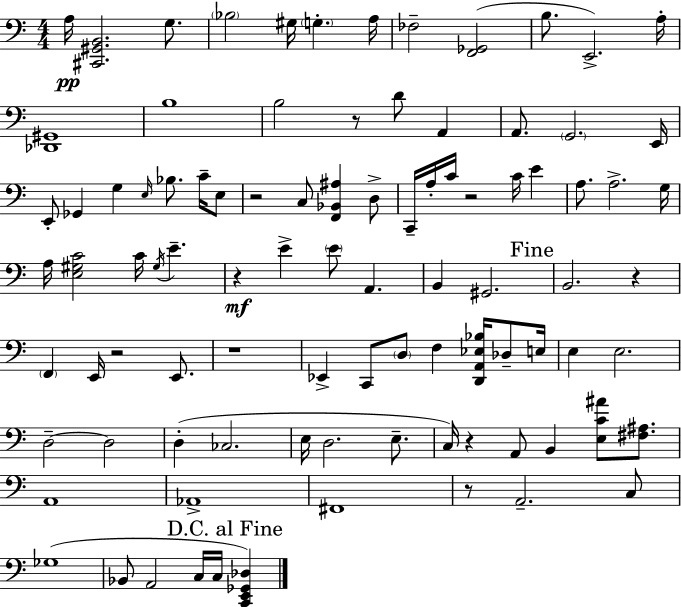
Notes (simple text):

A3/s [C#2,G#2,B2]/h. G3/e. Bb3/h G#3/s G3/q. A3/s Fb3/h [F2,Gb2]/h B3/e. E2/h. A3/s [Db2,G#2]/w B3/w B3/h R/e D4/e A2/q A2/e. G2/h. E2/s E2/e Gb2/q G3/q {E3/s} Bb3/e. C4/s E3/e R/h C3/e [F2,Bb2,A#3]/q D3/e C2/s A3/s C4/s R/h C4/s E4/q A3/e. A3/h. G3/s A3/s [E3,G#3,C4]/h C4/s {G#3/s} E4/q. R/q E4/q E4/e A2/q. B2/q G#2/h. B2/h. R/q F2/q E2/s R/h E2/e. R/w Eb2/q C2/e D3/e F3/q [D2,A2,Eb3,Bb3]/s Db3/e E3/s E3/q E3/h. D3/h D3/h D3/q Cb3/h. E3/s D3/h. E3/e. C3/s R/q A2/e B2/q [E3,C4,A#4]/e [F#3,A#3]/e. A2/w Ab2/w F#2/w R/e A2/h. C3/e Gb3/w Bb2/e A2/h C3/s C3/s [C2,E2,Gb2,Db3]/q